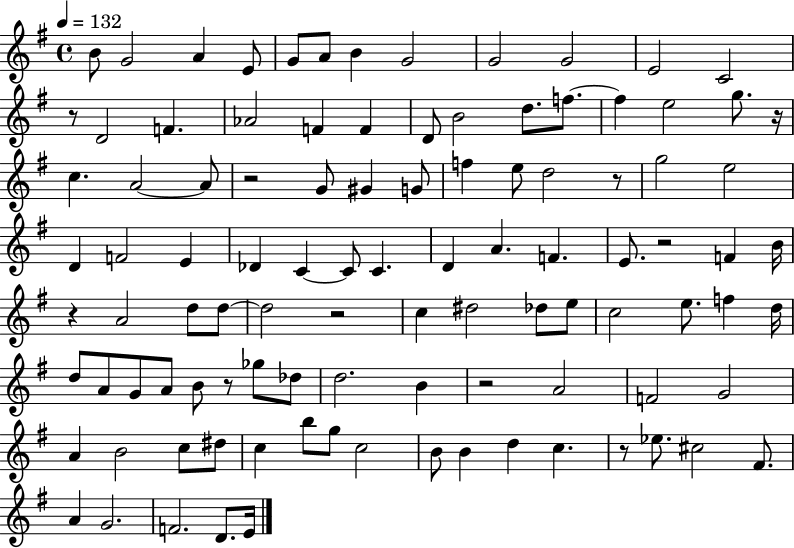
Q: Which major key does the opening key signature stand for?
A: G major